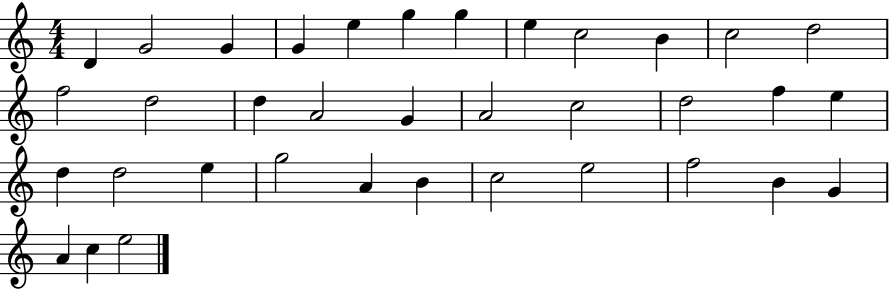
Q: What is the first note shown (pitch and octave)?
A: D4